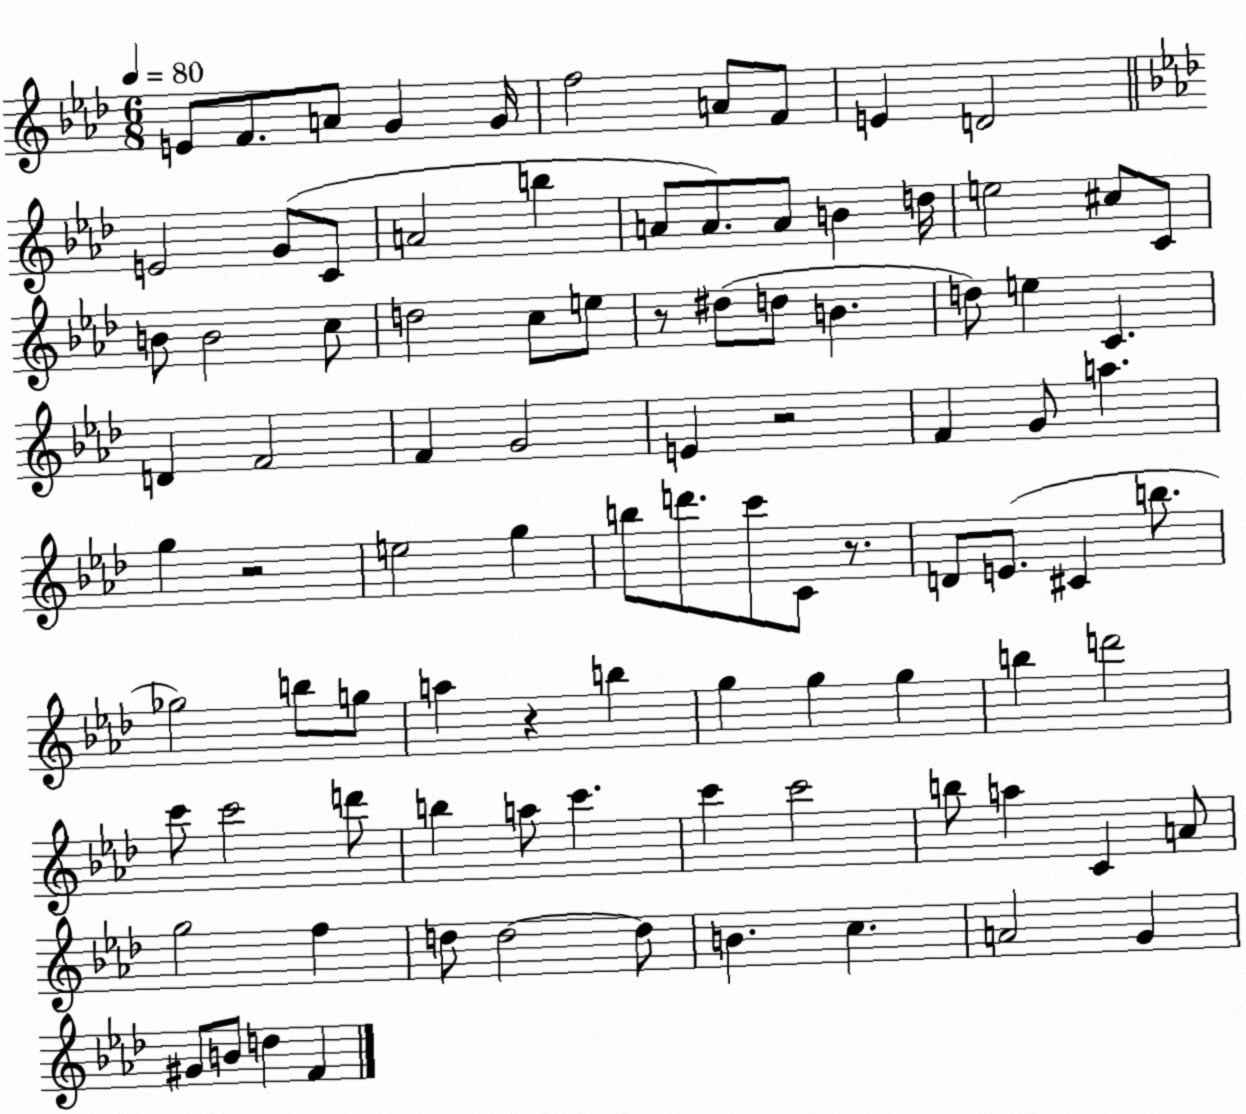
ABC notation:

X:1
T:
M:6/8
L:1/8
Q:1/4=80
K:Ab
=E F3/2 =A G2 G/2 | f4 =A F | =E2 =D4 ||
K:Ab
=E4 (G C | =A4 =b2 | =A =A3/2) =A =B2 =d/2 | =e4 ^c =C |
=B =B4 c | =d4 c =e | z (^d =d =B3 | =d) =e2 C3 |
=D2 F4 | F2 G4 | =E2 z4 | F2 G =a3 |
g2 z4 | =e4 g2 | =b =d'3/2 c' C z3/2 | =D (=E3/2 ^C2 =b3/2 |
_g4) =b =g | =a2 z2 =b2 | g2 g2 g2 | =b2 =d'4 |
c' c'4 =d' | =b2 =a c'3 | c'2 c'4 | =b =a2 C2 =A |
g4 f2 | =d =d4- =d | =B3 c3 | =A4 G2 |
^G =B =d2 F2 |]